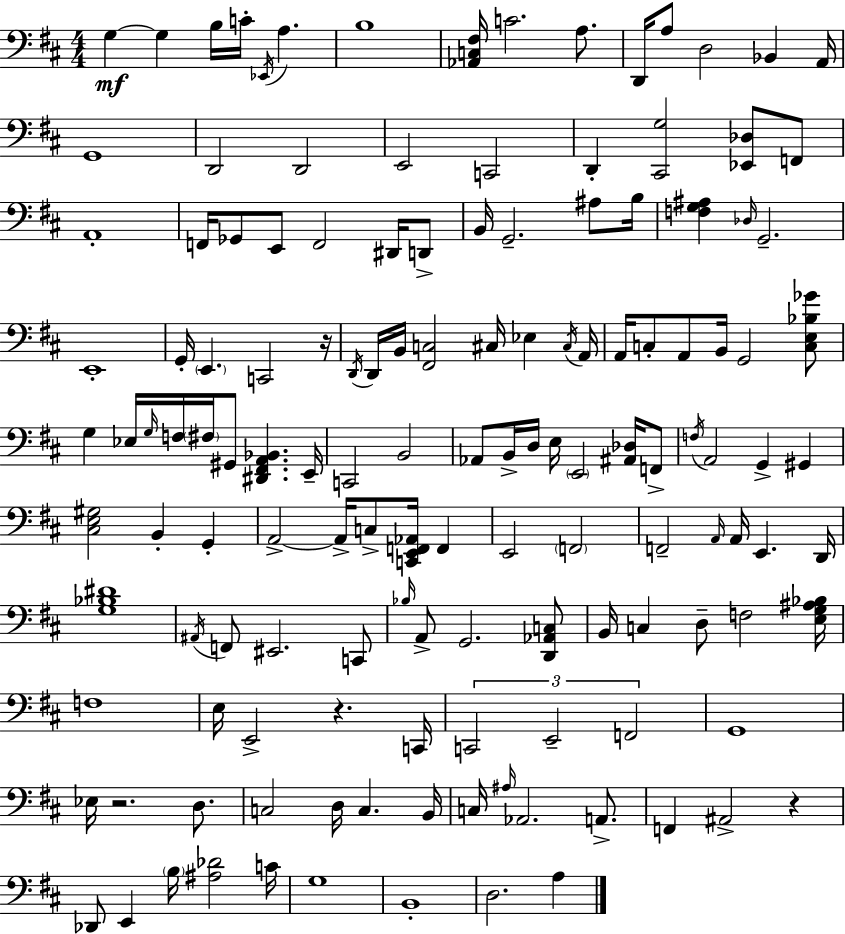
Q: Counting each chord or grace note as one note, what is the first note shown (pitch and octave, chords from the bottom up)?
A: G3